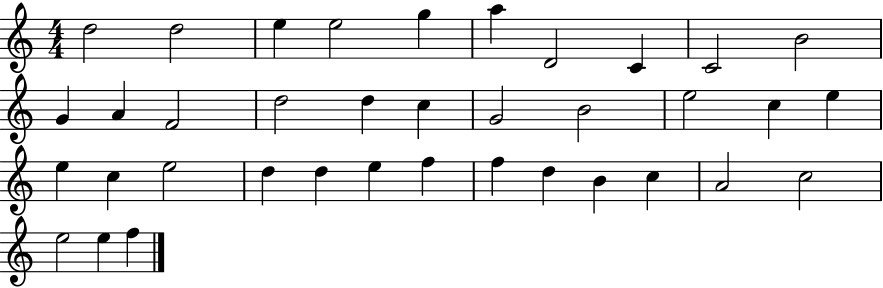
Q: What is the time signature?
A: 4/4